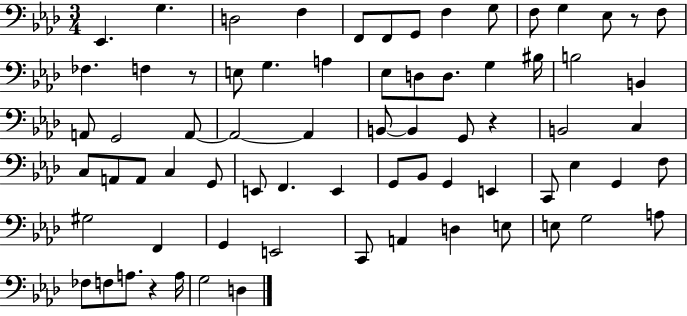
Eb2/q. G3/q. D3/h F3/q F2/e F2/e G2/e F3/q G3/e F3/e G3/q Eb3/e R/e F3/e Fb3/q. F3/q R/e E3/e G3/q. A3/q Eb3/e D3/e D3/e. G3/q B#3/s B3/h B2/q A2/e G2/h A2/e A2/h A2/q B2/e B2/q G2/e R/q B2/h C3/q C3/e A2/e A2/e C3/q G2/e E2/e F2/q. E2/q G2/e Bb2/e G2/q E2/q C2/e Eb3/q G2/q F3/e G#3/h F2/q G2/q E2/h C2/e A2/q D3/q E3/e E3/e G3/h A3/e Fb3/e F3/e A3/e. R/q A3/s G3/h D3/q